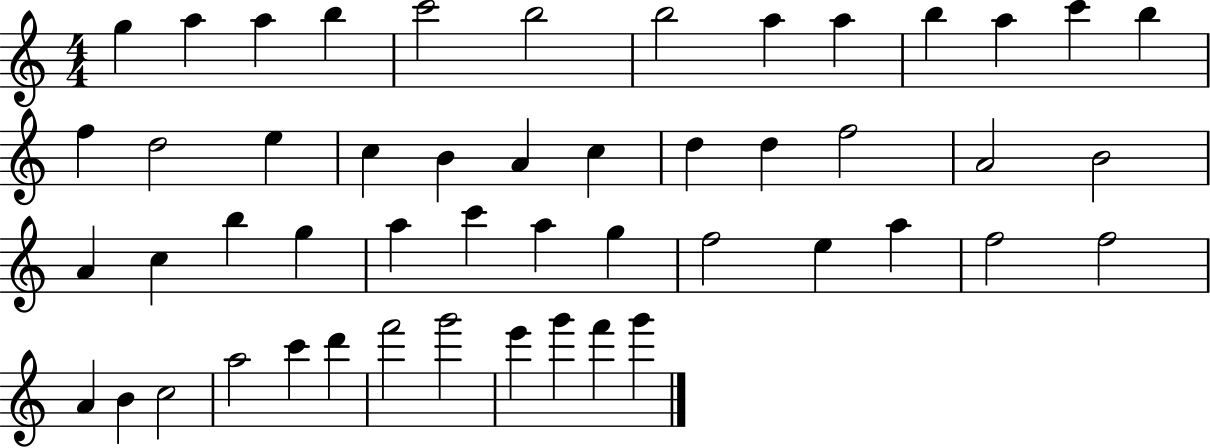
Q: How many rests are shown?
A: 0